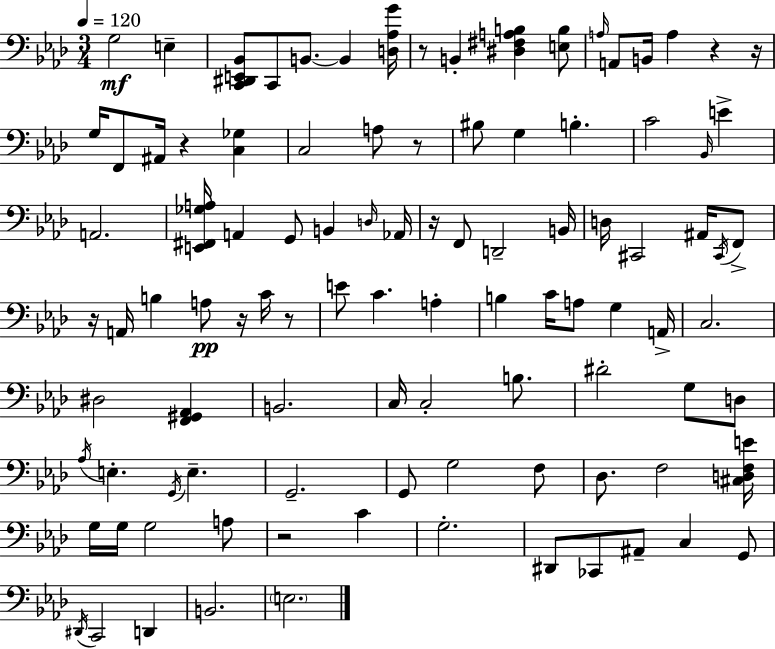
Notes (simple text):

G3/h E3/q [C2,D#2,E2,Bb2]/e C2/e B2/e. B2/q [D3,Ab3,G4]/s R/e B2/q [D#3,F#3,A3,B3]/q [E3,B3]/e {A3/s} A2/e B2/s A3/q R/q R/s G3/s F2/e A#2/s R/q [C3,Gb3]/q C3/h A3/e R/e B#3/e G3/q B3/q. C4/h {Bb2/s} E4/q A2/h. [E2,F#2,Gb3,A3]/s A2/q G2/e B2/q {D3/s} Ab2/s R/s F2/e D2/h B2/s D3/s C#2/h A#2/s {C#2/s} F2/e R/s A2/s B3/q A3/e R/s C4/s R/e E4/e C4/q. A3/q B3/q C4/s A3/e G3/q A2/s C3/h. D#3/h [F2,G#2,Ab2]/q B2/h. C3/s C3/h B3/e. D#4/h G3/e D3/e {Ab3/s} E3/q. {G2/s} E3/q. G2/h. G2/e G3/h F3/e Db3/e. F3/h [C#3,D3,F3,E4]/s G3/s G3/s G3/h A3/e R/h C4/q G3/h. D#2/e Cb2/e A#2/e C3/q G2/e {D#2/s} C2/h D2/q B2/h. E3/h.